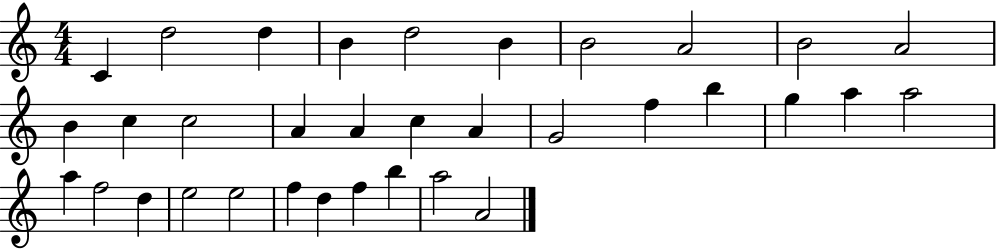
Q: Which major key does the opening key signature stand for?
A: C major